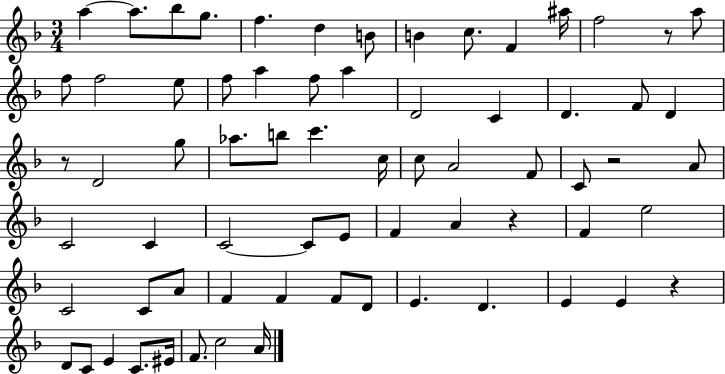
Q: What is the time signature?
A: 3/4